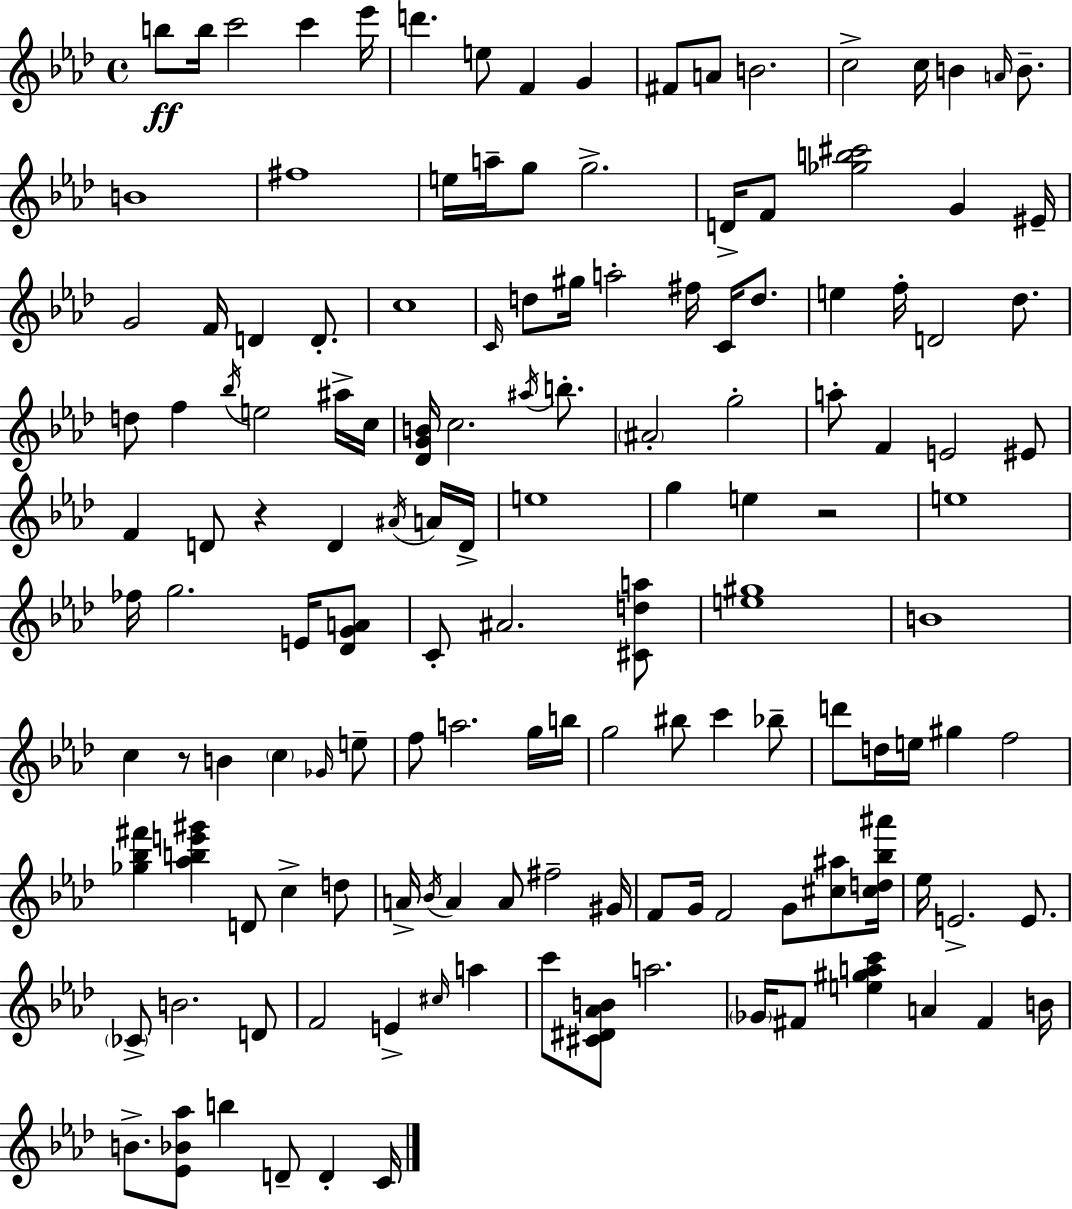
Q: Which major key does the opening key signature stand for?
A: Ab major